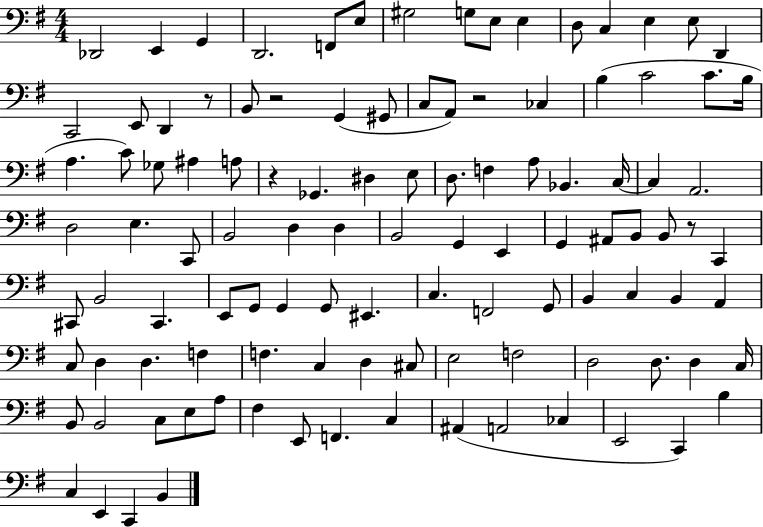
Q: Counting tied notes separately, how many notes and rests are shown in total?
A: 110